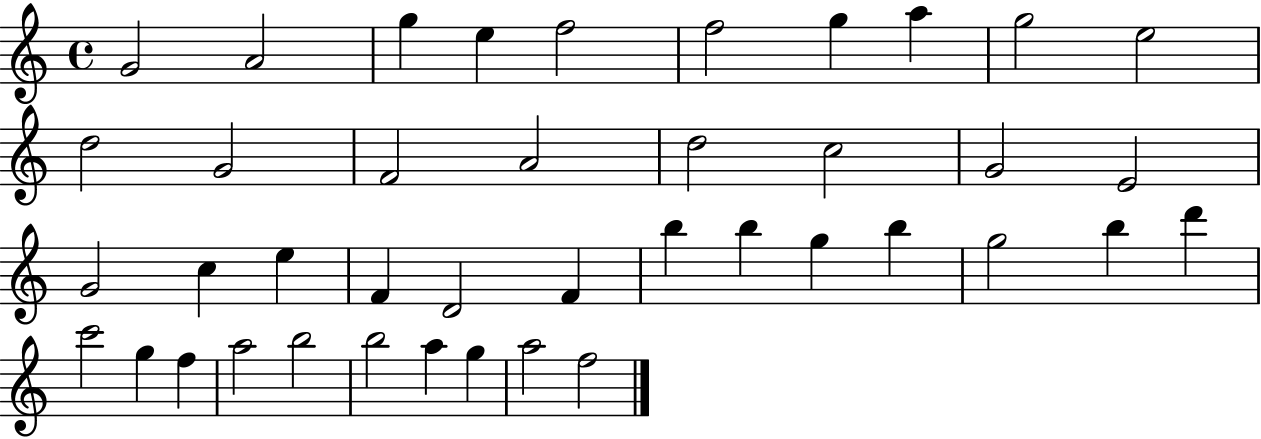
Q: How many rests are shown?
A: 0